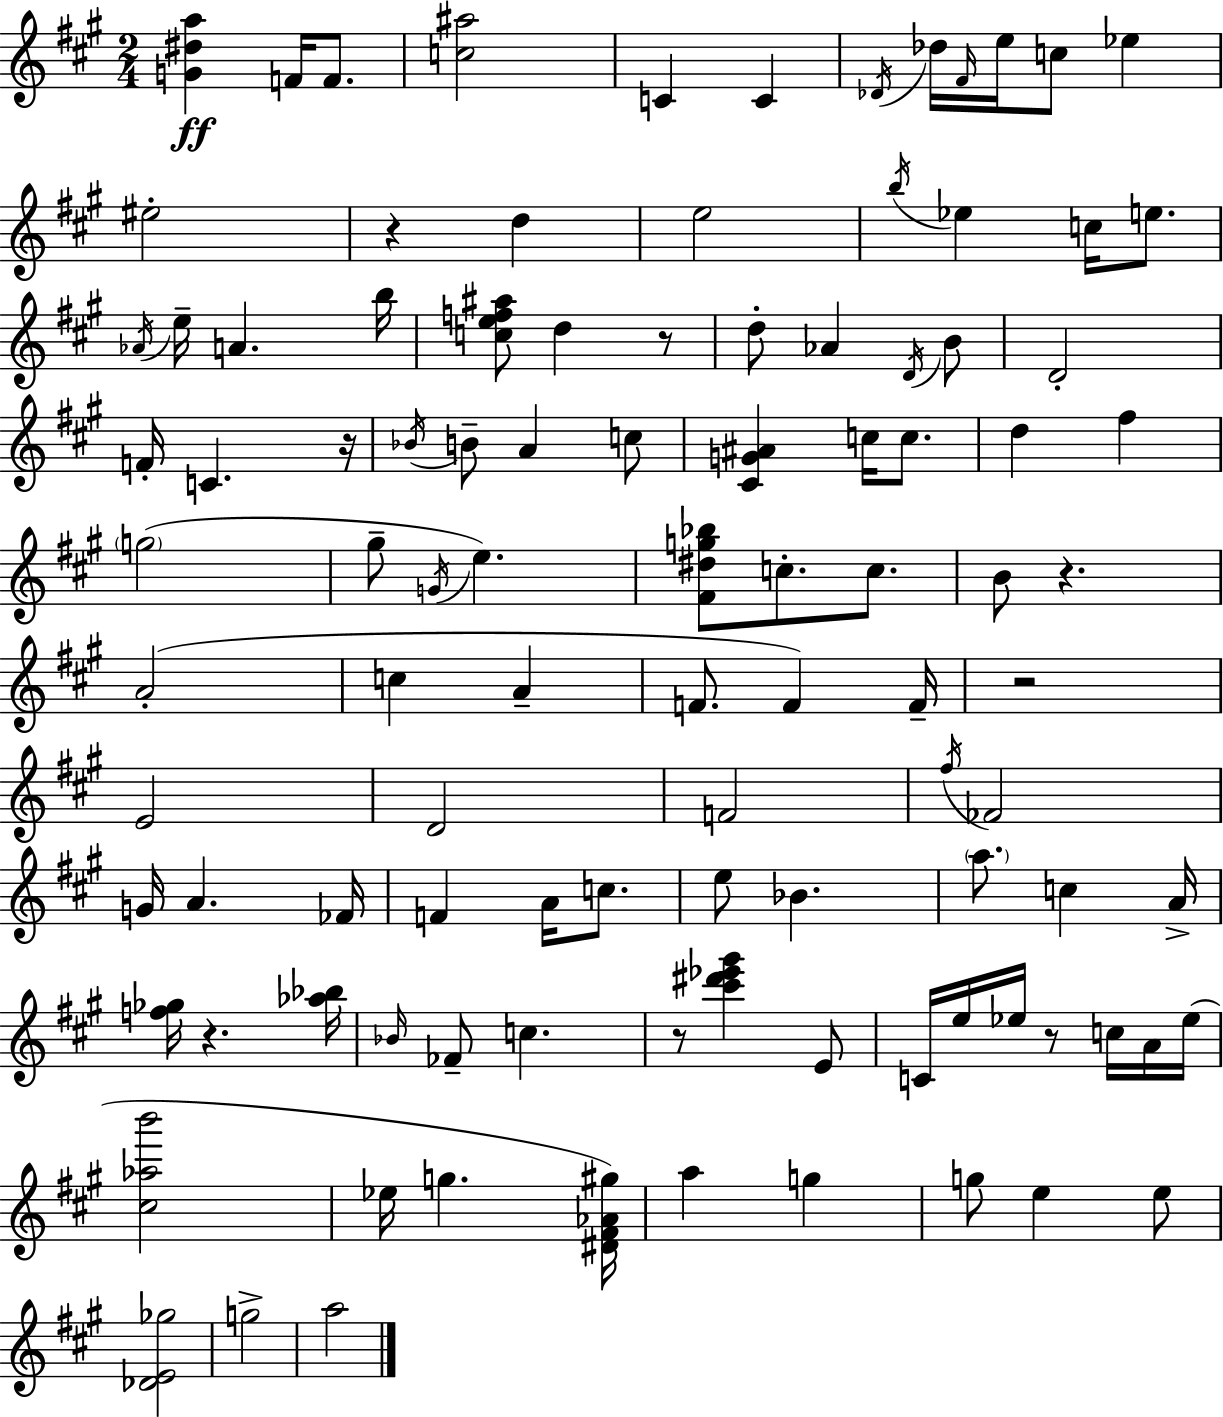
X:1
T:
M:2/4
L:1/8
K:A
!ff![=G^da]2 =F/2 =F3/2 | [=c^a]4 | =C2 =C2 | {/_D/2} _d/2 {F/2} e/2 =c _e2 |
.^e4 | z2 d2 | e4 | {/b/2} _e2 =c/2 =e3/2 |
{/_A/2} !tenuto!e/2 =A3 b/2 | [=ce=f^a] d2 z | .d _A2 {/D/2} B | .D4 |
.=F/2 =C3 z/2 | {/_B/2} !tenuto!=B A2 =c | [C=G^A]2 =c/2 =c3/2 | d2 f2 |
(=g4 | !tenuto!g {/=G/2} e3) | [F^d=g_b] .=c3/2 =c3/2 | B z3 |
(.A4 | =c2 !tenuto!A2 | =F3/2 =F2) !tenuto!=F/2 | z4 |
E4 | D4 | =F4 | {/f/2} _F4 |
=G/2 A3 _F/2 | =F2 A/2 =c3/2 | e _B3 | a3/2 =c2 !accent!A/2 |
[=f_g]/2 z3 [_a_b]/2 | {_B/2} !tenuto!_F =c3 | z [c'^d'_e'g']2 =E | =C/2 e/2 _e/2 z =c/2 A/2 (_e/2 |
[c_ab']4 | _e/2 =g3 [^DF_A^g]/2) | a2 =g2 | =g e2 e |
[_DE_g]4 | !accent!=g4 | a4 |]